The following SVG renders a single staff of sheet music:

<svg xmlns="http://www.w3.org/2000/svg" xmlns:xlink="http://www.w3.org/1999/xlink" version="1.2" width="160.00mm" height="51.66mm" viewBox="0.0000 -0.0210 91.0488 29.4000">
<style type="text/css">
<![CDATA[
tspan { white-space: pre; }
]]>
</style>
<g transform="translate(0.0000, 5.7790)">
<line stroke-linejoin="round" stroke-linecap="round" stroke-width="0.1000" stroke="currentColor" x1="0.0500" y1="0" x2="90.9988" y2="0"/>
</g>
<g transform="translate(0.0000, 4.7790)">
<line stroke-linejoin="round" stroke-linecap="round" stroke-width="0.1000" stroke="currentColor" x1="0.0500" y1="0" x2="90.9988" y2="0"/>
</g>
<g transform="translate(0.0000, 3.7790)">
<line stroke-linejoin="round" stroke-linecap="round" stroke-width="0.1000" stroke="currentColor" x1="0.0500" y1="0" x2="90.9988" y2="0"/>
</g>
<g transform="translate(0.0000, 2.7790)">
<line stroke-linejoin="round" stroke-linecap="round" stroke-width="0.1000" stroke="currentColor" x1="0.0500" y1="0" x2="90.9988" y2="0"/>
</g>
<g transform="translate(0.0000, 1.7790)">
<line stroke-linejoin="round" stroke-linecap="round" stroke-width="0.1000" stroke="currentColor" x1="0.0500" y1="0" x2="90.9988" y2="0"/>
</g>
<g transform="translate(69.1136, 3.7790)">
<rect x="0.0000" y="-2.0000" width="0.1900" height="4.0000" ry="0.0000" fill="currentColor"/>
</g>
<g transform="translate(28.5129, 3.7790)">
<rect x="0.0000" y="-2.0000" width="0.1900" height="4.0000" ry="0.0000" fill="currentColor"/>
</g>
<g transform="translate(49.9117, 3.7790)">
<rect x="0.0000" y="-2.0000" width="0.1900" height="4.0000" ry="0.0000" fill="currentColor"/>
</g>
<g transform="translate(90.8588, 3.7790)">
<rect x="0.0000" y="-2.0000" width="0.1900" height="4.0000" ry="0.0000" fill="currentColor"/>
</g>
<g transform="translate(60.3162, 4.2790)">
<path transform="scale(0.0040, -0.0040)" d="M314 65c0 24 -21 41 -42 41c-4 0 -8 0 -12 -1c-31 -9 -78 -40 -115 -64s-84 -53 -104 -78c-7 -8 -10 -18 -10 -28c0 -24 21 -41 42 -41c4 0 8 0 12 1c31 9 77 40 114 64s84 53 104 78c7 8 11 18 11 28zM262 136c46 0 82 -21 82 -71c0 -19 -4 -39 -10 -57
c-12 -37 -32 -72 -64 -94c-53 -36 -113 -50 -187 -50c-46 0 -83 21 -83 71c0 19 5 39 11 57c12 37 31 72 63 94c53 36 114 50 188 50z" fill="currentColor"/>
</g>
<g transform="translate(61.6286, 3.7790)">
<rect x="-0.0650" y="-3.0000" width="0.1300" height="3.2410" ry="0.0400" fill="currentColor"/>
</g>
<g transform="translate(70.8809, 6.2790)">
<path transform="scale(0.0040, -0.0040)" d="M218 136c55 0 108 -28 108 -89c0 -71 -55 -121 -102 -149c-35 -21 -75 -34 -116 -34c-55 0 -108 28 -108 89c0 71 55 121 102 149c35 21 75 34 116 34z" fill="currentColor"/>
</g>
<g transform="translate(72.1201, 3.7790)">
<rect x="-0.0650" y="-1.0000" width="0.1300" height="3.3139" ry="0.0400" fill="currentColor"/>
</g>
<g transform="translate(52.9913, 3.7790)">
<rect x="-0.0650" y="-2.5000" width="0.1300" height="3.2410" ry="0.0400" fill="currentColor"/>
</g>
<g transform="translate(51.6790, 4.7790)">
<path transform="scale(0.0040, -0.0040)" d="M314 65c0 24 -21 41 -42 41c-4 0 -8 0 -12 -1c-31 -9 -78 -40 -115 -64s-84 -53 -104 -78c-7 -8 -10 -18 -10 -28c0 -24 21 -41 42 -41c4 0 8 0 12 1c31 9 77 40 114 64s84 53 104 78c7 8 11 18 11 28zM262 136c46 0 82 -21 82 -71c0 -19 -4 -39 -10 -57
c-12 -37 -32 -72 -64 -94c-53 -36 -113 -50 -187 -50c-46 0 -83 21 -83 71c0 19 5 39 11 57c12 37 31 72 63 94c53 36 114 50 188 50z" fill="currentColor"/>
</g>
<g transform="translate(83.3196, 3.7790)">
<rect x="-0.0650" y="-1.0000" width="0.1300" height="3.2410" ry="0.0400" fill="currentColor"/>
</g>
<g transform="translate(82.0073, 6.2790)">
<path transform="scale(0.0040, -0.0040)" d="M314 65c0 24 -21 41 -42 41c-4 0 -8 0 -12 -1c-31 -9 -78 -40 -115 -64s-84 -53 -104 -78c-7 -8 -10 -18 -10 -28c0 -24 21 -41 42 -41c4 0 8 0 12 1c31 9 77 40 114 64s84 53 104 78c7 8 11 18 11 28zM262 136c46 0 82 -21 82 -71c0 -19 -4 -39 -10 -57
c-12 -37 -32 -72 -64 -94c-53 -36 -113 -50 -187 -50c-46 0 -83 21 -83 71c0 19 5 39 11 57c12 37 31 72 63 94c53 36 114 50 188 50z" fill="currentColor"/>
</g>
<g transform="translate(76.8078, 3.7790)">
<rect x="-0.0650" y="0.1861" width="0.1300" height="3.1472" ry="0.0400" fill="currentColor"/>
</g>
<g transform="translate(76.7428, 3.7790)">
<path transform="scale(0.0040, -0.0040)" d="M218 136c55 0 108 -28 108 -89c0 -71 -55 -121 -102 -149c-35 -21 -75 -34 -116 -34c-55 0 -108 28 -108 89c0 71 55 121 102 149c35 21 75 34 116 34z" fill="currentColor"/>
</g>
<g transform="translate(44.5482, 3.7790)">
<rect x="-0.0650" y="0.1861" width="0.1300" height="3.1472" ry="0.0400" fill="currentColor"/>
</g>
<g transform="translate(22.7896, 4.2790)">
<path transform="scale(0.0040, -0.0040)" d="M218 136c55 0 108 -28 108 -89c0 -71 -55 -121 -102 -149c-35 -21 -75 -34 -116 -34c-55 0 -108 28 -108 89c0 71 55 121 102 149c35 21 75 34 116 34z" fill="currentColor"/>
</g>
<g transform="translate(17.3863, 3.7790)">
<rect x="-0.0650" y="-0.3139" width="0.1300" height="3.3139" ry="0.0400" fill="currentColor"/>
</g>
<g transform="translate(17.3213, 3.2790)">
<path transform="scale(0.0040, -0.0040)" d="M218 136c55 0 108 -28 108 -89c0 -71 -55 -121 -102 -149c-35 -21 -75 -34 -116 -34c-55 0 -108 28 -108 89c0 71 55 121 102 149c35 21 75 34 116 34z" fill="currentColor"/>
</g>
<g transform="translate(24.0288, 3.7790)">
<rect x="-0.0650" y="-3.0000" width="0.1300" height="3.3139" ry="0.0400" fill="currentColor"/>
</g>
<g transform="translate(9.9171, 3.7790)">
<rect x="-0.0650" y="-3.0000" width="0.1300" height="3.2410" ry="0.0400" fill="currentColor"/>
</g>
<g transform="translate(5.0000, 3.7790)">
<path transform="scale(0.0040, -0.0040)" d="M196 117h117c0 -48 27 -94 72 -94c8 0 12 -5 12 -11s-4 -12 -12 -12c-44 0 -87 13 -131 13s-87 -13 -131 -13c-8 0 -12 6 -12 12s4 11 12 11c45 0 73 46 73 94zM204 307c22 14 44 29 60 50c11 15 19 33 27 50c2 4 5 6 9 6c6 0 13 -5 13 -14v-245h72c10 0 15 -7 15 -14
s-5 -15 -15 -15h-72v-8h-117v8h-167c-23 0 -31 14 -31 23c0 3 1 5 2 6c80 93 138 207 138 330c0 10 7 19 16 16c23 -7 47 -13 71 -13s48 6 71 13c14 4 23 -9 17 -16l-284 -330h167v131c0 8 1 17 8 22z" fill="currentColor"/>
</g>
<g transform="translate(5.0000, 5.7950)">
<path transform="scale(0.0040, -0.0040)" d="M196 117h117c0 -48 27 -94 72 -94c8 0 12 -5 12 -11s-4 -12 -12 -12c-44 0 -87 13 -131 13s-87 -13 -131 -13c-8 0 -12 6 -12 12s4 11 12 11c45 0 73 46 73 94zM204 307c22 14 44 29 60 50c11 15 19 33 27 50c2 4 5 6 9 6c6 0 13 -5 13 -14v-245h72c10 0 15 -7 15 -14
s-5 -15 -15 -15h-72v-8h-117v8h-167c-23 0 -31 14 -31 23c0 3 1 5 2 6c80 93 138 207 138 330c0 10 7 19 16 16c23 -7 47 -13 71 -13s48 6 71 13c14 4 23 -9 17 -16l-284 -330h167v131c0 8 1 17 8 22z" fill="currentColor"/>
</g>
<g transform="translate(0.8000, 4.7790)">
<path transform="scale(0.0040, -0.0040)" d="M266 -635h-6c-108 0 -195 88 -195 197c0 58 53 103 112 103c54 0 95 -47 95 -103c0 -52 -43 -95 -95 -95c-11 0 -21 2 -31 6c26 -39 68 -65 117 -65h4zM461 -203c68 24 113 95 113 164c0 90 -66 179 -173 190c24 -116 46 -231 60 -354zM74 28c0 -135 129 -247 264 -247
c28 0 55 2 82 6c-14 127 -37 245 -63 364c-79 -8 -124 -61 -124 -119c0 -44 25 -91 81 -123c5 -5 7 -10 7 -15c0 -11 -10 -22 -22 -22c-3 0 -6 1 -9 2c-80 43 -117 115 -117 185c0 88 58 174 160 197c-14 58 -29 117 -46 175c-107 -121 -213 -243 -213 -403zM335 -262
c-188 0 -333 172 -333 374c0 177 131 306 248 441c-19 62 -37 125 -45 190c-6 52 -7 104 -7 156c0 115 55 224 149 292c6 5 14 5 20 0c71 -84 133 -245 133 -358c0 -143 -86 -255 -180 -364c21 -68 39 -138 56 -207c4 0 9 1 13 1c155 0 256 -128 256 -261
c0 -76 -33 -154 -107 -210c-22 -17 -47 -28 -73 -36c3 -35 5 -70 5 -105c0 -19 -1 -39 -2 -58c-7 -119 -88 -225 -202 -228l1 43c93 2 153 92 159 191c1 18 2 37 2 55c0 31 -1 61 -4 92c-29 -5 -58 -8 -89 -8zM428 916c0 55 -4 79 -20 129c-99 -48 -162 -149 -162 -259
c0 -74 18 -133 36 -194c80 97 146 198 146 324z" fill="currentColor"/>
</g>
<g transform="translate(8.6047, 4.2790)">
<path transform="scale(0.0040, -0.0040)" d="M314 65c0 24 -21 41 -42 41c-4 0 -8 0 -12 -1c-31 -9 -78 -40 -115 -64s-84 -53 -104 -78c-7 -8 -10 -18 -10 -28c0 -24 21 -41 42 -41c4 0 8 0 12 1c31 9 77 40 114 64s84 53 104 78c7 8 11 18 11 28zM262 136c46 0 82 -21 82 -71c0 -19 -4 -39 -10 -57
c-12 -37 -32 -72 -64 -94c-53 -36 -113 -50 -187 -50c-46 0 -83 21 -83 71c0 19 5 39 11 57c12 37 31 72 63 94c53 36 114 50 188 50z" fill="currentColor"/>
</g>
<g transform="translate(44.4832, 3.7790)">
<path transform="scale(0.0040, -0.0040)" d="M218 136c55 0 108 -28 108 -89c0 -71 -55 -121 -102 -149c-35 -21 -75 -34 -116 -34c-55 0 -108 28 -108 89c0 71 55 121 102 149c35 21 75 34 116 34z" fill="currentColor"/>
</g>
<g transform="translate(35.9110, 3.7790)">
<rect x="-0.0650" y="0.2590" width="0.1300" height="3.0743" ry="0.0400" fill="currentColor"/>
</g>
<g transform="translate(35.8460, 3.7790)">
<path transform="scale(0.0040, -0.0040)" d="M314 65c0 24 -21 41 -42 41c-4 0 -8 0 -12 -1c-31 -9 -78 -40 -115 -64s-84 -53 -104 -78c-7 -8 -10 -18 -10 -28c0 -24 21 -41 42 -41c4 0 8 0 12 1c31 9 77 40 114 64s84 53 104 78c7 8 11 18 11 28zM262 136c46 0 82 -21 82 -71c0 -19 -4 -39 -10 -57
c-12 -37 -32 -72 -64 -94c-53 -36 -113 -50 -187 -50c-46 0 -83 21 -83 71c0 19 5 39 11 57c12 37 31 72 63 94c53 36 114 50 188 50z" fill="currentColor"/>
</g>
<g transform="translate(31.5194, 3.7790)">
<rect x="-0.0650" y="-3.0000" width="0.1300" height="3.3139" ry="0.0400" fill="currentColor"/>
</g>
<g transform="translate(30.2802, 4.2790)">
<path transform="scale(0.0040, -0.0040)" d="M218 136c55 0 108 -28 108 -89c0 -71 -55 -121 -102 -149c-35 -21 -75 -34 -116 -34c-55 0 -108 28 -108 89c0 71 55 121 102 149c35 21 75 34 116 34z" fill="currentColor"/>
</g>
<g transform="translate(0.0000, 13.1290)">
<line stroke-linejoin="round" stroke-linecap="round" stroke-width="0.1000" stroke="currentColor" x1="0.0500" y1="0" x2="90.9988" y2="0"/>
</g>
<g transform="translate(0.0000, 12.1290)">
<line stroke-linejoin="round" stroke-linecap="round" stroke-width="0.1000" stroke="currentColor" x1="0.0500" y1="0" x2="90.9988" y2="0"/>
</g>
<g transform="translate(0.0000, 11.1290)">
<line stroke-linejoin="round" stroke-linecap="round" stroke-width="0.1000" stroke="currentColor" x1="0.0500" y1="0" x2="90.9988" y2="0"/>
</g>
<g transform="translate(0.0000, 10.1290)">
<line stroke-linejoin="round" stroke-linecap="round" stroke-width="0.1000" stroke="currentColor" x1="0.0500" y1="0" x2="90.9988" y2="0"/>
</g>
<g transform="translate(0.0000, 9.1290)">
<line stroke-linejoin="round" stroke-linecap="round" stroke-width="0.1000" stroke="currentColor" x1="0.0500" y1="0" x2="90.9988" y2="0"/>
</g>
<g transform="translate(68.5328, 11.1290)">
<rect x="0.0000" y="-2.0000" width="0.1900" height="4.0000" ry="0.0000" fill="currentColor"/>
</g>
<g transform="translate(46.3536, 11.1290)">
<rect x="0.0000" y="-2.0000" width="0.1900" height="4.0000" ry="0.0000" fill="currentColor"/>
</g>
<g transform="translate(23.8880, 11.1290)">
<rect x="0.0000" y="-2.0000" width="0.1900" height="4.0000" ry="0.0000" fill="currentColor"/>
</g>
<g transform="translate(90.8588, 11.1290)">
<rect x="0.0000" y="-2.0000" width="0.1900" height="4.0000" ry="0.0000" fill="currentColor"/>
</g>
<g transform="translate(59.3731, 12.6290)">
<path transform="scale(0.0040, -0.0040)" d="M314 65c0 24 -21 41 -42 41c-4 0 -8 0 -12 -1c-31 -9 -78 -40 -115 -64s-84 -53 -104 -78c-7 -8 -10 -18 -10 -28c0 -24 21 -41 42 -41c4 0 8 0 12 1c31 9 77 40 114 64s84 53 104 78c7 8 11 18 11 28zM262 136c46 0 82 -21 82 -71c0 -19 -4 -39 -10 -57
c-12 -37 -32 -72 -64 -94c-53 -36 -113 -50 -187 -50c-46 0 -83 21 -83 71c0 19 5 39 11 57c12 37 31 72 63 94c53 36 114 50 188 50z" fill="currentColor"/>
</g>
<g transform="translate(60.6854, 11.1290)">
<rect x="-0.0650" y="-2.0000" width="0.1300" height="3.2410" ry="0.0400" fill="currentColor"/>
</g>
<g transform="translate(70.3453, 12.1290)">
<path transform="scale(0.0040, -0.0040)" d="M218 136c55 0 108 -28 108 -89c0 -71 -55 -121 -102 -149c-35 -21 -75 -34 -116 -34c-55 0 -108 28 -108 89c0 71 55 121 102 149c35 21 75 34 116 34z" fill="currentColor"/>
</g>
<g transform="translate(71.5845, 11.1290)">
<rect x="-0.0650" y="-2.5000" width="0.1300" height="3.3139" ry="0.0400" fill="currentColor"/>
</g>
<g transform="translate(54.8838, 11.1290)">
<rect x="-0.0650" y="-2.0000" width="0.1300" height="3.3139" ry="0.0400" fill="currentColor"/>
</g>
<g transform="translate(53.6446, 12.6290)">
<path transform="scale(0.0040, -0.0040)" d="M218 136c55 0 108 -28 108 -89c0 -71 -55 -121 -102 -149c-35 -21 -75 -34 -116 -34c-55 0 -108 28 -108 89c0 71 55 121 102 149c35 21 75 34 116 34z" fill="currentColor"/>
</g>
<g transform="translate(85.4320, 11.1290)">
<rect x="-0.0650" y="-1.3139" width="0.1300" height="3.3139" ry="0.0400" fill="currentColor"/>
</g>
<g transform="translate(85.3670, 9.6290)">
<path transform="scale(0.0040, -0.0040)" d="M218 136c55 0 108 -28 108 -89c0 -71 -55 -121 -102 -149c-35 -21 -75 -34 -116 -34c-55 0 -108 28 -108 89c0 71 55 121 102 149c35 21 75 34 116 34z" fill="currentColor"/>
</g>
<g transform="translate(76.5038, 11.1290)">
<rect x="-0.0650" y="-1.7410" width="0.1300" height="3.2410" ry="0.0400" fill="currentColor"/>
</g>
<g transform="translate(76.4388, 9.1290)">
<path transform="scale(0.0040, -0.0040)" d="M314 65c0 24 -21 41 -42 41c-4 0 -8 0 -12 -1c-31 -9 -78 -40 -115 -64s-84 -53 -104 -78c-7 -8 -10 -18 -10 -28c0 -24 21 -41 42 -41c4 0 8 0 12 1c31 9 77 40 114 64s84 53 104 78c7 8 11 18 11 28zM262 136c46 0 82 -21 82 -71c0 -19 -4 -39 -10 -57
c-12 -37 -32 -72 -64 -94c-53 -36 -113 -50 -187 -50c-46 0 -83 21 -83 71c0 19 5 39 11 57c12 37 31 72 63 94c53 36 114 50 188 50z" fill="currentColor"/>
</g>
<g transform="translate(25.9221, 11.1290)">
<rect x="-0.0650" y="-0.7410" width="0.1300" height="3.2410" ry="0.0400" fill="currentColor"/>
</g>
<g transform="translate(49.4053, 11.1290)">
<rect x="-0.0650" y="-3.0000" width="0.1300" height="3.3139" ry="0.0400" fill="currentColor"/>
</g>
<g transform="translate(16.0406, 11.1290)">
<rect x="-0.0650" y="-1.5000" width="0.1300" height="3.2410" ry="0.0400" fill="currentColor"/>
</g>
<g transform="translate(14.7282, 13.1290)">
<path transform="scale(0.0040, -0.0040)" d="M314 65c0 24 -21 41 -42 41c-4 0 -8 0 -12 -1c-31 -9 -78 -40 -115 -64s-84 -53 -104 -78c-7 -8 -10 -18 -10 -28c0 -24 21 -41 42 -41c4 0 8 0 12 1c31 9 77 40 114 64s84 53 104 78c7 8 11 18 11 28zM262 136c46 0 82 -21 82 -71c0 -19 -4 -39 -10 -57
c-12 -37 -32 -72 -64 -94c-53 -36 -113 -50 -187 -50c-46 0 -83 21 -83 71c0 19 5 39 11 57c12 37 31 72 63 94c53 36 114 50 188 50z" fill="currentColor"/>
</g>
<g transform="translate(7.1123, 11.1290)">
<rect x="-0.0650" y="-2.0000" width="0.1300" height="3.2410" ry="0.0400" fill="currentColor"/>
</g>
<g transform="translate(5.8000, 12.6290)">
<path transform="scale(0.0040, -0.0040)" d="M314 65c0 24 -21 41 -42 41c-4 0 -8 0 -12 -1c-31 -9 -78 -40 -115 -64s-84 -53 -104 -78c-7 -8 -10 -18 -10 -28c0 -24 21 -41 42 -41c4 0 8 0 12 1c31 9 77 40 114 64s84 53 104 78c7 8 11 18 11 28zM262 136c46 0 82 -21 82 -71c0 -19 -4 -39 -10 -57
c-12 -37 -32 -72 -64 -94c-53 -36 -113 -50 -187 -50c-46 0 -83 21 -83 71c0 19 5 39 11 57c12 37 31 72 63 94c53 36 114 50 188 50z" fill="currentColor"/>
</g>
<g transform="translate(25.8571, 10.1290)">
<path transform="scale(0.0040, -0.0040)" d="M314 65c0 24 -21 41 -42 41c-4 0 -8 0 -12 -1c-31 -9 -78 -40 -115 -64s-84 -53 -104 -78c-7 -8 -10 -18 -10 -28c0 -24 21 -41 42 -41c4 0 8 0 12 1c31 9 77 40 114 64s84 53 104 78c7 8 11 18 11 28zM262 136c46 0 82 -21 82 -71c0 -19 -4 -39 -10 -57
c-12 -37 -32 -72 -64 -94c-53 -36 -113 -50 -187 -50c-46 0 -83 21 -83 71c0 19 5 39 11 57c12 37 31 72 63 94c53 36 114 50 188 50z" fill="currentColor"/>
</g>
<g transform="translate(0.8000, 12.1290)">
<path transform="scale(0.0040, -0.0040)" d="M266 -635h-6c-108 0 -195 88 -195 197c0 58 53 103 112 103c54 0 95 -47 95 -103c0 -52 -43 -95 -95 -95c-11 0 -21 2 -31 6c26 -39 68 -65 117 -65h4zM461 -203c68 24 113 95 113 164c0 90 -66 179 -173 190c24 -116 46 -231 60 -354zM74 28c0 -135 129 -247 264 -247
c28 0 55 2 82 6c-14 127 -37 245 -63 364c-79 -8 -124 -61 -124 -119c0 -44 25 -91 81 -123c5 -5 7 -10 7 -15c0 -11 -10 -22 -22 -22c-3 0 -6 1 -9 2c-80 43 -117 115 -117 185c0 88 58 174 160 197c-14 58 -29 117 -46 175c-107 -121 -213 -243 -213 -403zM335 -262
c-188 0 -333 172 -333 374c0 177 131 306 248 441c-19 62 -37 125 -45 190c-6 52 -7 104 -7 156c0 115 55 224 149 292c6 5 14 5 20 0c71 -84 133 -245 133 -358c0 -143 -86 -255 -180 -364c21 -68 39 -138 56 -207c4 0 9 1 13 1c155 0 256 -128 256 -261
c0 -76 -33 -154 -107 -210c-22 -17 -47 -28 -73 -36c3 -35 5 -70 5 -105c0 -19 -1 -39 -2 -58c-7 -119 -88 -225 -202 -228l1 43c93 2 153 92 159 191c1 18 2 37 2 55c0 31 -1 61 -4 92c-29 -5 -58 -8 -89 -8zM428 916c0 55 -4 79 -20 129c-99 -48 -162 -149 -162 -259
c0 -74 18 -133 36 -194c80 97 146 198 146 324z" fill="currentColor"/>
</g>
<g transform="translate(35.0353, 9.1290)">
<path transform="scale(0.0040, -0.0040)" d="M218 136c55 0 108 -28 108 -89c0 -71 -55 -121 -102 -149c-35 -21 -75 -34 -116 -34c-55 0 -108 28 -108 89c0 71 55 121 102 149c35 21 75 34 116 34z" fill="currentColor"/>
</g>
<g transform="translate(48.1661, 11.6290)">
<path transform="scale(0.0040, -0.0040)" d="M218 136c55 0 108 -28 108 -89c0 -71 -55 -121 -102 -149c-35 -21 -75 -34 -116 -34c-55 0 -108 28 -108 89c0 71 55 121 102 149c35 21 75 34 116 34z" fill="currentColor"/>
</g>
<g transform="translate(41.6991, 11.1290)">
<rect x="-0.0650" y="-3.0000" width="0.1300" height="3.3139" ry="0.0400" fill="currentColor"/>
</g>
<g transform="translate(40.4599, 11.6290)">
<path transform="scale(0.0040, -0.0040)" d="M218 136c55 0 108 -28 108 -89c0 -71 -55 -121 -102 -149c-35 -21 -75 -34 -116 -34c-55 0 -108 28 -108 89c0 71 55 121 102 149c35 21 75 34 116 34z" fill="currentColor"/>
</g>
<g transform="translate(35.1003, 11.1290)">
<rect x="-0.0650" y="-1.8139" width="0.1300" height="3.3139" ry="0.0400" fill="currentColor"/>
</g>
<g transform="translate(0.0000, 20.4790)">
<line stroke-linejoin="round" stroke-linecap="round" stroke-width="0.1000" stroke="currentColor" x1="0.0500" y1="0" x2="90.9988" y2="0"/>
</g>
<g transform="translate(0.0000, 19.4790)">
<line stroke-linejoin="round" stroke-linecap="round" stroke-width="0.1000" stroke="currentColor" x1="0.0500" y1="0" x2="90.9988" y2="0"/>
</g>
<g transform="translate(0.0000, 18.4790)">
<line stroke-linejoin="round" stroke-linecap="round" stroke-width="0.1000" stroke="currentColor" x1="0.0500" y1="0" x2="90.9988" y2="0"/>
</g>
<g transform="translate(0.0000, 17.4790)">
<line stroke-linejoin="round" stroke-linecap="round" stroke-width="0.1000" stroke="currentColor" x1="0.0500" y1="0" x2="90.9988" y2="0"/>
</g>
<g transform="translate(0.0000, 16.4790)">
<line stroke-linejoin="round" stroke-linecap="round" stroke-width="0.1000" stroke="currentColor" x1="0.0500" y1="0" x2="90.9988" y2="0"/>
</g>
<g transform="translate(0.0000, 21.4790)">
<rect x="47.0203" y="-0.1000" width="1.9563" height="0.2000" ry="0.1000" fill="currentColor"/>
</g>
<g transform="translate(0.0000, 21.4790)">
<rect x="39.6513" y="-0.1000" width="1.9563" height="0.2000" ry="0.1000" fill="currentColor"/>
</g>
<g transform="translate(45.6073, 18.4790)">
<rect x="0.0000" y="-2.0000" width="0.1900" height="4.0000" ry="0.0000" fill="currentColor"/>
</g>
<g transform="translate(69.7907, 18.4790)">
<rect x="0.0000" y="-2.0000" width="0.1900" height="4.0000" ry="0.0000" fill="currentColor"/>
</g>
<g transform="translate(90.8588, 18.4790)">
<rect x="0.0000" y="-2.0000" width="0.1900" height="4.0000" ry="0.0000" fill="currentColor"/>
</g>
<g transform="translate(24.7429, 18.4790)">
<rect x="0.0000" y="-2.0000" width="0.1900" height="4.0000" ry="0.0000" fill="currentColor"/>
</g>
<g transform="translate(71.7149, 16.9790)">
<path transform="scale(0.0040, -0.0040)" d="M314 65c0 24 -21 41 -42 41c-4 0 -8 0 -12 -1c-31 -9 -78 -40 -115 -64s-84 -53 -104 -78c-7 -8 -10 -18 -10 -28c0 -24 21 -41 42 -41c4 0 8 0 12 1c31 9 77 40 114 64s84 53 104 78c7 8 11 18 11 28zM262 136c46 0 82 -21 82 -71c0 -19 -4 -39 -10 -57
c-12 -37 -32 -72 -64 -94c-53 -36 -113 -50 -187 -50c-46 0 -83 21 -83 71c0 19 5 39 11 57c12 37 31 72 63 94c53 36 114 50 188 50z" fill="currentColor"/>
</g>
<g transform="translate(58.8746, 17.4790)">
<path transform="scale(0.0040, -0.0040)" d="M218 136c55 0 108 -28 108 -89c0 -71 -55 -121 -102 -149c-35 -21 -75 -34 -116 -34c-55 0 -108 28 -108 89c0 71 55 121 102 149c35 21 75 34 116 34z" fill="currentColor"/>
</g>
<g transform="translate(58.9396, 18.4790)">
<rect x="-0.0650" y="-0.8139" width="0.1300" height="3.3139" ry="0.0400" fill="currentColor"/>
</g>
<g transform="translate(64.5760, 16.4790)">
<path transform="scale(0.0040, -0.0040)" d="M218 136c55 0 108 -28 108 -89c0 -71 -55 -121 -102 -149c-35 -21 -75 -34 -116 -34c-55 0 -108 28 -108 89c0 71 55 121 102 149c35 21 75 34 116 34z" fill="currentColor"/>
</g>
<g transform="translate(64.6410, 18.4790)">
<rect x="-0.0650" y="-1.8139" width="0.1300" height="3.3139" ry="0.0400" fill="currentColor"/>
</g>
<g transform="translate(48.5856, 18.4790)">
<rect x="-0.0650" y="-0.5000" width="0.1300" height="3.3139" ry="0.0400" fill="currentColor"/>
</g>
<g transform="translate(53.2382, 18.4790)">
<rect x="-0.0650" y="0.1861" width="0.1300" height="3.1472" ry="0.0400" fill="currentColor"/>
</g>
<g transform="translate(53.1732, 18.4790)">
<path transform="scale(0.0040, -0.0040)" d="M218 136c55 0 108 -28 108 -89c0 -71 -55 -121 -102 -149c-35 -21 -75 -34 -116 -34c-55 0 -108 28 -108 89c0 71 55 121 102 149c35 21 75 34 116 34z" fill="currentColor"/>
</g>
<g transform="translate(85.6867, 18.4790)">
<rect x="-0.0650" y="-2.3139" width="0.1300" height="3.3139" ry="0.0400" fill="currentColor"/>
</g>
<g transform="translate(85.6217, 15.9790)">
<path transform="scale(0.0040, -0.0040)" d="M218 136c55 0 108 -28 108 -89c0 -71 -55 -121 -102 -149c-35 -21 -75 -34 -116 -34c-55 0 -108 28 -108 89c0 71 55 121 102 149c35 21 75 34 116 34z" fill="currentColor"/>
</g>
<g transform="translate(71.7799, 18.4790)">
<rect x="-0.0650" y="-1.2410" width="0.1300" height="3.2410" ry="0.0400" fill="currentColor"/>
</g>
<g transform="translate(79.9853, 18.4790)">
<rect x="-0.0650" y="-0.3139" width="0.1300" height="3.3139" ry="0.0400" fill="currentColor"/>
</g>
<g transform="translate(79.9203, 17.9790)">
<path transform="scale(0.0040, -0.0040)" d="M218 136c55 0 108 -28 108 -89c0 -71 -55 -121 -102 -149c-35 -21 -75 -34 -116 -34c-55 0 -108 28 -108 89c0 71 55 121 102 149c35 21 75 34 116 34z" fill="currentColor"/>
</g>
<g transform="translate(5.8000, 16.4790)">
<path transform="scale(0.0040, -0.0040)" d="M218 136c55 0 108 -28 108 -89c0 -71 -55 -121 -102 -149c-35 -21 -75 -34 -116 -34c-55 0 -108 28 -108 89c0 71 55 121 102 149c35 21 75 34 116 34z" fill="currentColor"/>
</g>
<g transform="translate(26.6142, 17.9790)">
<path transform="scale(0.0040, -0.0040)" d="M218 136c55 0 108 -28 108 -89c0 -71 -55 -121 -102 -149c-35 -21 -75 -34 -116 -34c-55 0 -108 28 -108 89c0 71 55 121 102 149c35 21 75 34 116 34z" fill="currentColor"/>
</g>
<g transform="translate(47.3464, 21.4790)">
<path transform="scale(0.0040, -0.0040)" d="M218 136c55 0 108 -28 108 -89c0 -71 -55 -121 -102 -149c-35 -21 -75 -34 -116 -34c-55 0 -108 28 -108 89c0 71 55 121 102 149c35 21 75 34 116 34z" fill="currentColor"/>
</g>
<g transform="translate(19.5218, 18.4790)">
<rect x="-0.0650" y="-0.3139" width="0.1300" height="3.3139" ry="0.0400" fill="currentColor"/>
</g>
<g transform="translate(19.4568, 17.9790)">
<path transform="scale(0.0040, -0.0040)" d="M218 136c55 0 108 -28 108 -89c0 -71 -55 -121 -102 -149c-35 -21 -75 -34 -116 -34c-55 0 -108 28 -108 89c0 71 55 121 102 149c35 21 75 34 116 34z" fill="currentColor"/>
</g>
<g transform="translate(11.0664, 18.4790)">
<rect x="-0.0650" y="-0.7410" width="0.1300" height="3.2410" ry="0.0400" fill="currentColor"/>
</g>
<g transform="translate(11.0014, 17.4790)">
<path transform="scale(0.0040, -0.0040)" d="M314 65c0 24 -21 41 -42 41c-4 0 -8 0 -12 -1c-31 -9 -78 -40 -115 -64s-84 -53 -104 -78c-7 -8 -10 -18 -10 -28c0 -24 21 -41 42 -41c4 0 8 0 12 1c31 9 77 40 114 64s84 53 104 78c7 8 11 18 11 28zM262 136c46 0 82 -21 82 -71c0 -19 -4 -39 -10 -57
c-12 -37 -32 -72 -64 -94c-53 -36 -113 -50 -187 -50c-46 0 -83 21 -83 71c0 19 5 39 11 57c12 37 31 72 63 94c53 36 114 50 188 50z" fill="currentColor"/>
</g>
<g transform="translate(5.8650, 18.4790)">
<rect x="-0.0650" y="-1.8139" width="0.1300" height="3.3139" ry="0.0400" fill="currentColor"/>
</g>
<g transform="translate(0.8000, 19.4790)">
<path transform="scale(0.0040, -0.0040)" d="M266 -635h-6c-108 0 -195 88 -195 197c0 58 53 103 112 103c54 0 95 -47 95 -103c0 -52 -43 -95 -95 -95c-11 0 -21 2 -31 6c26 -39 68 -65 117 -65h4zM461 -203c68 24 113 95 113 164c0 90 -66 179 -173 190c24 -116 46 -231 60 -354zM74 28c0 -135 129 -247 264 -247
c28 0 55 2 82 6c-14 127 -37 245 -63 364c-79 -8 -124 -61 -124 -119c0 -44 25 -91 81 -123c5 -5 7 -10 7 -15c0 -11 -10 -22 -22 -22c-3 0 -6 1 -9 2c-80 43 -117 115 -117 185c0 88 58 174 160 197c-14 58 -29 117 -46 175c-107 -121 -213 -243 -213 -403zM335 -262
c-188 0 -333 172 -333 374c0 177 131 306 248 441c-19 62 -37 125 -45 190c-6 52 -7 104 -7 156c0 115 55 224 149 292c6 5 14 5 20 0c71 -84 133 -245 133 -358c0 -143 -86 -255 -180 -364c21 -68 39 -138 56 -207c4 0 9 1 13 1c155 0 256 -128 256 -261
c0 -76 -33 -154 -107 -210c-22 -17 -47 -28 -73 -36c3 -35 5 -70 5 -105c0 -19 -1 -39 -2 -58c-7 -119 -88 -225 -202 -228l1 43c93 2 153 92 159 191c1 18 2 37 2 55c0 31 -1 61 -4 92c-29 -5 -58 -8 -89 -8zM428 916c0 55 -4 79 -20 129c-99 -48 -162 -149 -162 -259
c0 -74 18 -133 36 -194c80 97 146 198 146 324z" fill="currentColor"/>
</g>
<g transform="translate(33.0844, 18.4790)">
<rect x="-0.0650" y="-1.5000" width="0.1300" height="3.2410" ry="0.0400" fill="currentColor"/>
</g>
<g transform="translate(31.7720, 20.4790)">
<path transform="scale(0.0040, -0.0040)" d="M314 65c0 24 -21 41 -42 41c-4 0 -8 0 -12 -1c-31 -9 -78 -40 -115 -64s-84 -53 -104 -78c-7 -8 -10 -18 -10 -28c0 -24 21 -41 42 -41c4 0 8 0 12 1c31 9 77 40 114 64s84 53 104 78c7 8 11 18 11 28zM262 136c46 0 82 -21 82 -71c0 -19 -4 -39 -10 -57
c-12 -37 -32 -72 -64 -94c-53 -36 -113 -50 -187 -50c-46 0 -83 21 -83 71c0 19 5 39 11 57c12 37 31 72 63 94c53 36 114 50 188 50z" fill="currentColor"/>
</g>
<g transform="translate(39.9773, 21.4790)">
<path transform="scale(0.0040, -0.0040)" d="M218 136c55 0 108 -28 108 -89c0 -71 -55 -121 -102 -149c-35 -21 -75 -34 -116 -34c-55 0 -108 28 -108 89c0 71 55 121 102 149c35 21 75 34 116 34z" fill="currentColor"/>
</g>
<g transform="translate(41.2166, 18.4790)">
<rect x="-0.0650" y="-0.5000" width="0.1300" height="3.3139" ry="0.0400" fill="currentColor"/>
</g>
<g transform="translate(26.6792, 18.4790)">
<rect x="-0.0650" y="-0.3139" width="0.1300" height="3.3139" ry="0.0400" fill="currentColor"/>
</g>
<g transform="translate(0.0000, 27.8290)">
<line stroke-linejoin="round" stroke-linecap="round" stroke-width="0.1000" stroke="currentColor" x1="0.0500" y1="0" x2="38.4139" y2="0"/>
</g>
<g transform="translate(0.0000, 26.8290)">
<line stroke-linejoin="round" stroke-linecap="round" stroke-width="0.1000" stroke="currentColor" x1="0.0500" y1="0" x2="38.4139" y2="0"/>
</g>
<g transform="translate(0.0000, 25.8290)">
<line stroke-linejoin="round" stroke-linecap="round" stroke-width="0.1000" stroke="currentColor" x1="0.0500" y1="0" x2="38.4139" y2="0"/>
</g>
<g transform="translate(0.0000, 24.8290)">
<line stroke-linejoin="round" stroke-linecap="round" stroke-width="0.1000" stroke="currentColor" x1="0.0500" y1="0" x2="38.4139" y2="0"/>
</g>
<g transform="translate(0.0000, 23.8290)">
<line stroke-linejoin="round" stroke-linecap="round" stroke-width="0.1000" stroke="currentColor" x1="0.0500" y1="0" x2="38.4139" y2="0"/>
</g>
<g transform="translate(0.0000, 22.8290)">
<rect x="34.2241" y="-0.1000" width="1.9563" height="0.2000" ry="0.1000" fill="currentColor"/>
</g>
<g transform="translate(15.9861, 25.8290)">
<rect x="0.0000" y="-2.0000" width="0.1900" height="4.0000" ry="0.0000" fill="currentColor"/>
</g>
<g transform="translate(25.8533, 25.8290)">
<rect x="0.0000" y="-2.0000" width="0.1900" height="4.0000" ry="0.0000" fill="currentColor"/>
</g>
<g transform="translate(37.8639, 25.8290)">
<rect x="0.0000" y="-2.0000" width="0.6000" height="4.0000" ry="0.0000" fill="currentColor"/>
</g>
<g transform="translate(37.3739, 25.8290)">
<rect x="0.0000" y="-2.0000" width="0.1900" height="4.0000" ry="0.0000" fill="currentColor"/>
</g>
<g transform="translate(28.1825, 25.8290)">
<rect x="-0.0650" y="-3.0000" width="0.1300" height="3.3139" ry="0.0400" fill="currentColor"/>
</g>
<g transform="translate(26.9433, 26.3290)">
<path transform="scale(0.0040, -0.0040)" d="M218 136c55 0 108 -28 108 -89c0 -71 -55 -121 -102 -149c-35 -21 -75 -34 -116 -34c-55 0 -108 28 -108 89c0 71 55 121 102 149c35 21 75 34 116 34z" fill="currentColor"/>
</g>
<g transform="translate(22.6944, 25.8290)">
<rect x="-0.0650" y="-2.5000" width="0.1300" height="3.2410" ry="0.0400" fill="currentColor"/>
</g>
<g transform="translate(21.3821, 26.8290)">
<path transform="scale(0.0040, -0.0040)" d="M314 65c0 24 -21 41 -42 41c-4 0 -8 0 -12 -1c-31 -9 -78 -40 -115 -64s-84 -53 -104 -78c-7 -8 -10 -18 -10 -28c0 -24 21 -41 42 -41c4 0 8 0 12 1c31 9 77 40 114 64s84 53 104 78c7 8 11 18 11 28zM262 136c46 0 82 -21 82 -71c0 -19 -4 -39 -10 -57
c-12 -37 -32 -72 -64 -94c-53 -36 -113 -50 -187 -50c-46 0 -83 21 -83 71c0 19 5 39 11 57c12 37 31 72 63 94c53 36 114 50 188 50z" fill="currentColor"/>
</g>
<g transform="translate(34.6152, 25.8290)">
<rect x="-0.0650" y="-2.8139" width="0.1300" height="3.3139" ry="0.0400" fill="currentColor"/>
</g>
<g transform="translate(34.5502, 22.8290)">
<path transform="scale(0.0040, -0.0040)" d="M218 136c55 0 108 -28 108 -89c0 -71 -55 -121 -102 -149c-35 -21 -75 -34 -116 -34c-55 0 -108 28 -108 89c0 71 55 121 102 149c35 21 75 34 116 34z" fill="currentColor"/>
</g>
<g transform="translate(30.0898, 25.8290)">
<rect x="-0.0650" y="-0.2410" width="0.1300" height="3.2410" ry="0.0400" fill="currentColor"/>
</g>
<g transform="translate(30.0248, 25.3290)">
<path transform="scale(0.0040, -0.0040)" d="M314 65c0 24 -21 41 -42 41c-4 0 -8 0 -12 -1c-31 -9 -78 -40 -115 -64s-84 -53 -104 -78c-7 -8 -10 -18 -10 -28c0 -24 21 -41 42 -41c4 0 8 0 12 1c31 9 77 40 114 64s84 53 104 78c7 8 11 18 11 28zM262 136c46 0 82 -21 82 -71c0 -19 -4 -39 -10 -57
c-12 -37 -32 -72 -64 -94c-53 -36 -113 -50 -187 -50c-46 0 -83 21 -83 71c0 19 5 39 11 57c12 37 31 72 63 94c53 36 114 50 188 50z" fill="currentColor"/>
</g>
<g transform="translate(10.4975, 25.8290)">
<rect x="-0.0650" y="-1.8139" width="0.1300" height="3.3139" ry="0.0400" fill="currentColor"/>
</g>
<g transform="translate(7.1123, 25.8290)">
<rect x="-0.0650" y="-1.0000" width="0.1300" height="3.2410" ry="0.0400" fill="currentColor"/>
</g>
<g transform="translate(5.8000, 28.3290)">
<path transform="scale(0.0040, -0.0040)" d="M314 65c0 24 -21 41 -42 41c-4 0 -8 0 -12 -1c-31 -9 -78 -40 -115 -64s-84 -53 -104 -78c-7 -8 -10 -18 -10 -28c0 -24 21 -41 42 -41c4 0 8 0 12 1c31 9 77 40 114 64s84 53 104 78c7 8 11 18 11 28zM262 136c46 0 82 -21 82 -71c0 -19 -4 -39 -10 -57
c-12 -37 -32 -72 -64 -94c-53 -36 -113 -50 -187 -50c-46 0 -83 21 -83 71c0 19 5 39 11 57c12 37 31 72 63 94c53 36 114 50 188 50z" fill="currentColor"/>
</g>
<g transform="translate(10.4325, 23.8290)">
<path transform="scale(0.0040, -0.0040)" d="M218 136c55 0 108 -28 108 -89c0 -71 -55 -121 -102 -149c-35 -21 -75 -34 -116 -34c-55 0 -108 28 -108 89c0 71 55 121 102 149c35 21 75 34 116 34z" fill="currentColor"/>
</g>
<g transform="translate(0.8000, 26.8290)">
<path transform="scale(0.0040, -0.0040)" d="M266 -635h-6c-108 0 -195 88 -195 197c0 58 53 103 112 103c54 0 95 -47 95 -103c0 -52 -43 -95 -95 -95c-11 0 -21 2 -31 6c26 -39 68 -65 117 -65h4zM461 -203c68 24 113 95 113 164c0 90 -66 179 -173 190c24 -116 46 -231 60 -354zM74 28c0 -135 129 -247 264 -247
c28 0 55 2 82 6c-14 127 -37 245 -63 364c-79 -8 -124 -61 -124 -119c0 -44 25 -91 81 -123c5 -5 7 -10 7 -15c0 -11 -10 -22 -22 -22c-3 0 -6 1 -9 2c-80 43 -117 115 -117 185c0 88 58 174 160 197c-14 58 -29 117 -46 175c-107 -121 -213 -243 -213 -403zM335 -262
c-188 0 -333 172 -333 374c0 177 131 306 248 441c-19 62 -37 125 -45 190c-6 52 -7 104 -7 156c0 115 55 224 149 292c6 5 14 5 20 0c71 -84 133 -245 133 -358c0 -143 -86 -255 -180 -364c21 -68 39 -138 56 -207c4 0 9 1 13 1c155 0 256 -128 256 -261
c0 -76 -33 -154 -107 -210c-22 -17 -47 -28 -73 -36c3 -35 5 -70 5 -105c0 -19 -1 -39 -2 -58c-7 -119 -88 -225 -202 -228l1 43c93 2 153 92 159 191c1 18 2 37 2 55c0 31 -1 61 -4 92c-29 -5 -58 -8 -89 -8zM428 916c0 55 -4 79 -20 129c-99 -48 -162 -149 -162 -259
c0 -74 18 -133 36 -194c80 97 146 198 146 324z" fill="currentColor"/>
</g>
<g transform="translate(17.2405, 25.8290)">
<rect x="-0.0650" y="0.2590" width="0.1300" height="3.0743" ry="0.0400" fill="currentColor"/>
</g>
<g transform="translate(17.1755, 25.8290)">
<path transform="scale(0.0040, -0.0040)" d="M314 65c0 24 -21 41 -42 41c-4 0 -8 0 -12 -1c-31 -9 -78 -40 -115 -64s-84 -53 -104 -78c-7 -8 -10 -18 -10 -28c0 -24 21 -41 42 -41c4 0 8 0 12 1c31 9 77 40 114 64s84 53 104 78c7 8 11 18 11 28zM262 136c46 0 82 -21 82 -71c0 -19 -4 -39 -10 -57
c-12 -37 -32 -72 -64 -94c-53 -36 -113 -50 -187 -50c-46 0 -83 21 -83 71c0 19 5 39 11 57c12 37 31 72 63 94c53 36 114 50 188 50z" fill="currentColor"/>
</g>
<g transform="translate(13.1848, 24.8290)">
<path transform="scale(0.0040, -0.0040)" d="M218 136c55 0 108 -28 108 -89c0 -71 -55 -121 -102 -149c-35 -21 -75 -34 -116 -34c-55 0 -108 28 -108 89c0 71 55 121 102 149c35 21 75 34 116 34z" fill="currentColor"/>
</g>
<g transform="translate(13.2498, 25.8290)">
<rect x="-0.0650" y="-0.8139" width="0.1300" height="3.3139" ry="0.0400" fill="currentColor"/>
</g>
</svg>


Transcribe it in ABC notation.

X:1
T:
M:4/4
L:1/8
K:C
A4 c2 A2 | A2 B4 B2 | G4 A4 | D2 B2 D4 |
F4 E4 | d4 f2 A2 | A2 F2 F4 | G2 f4 e2 |
f2 d4 c2 | c2 E4 C2 | C2 B2 d2 f2 | e4 c2 g2 |
D4 f2 d2 | B4 G4 | A2 c4 a2 |]